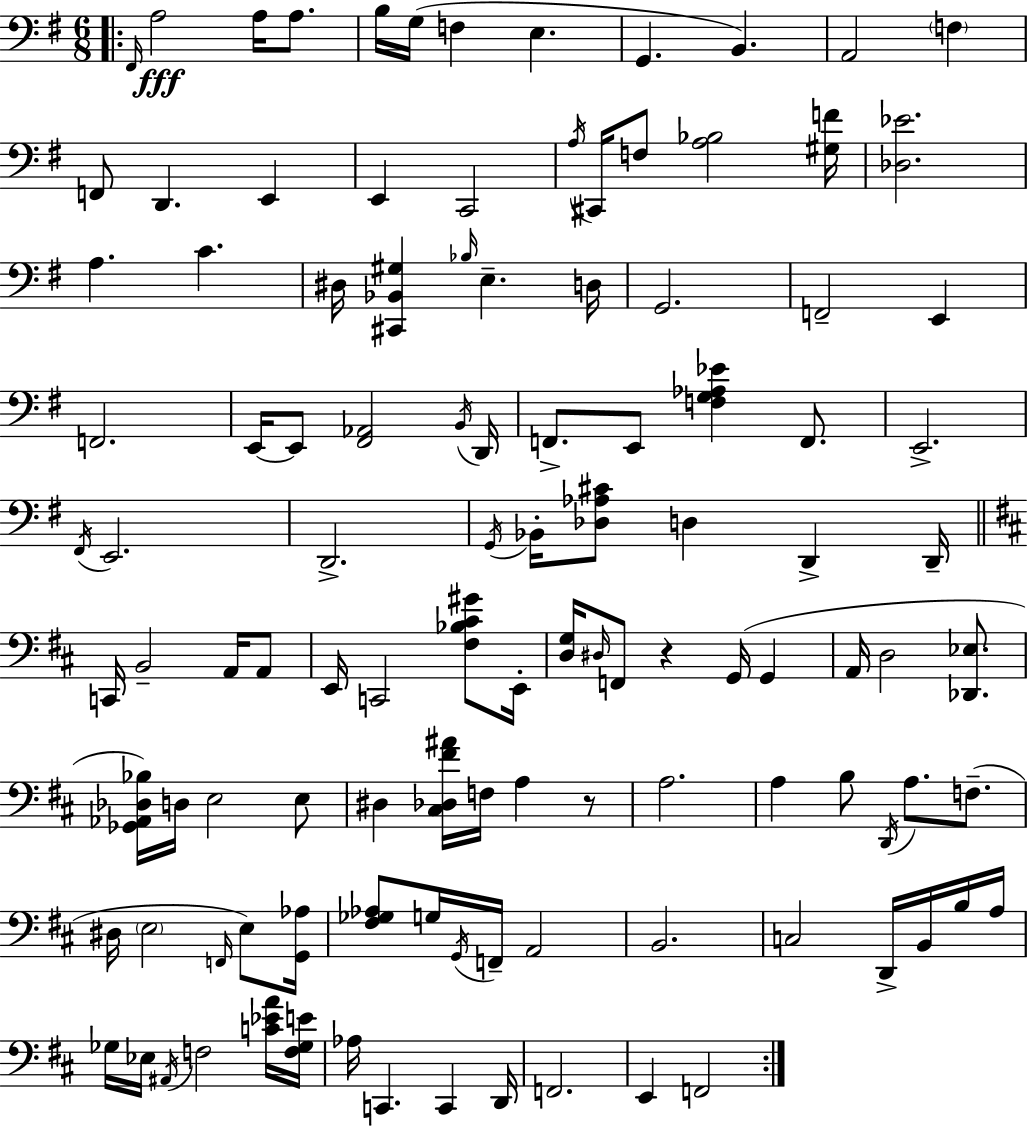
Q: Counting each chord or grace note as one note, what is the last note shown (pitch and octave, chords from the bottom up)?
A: F2